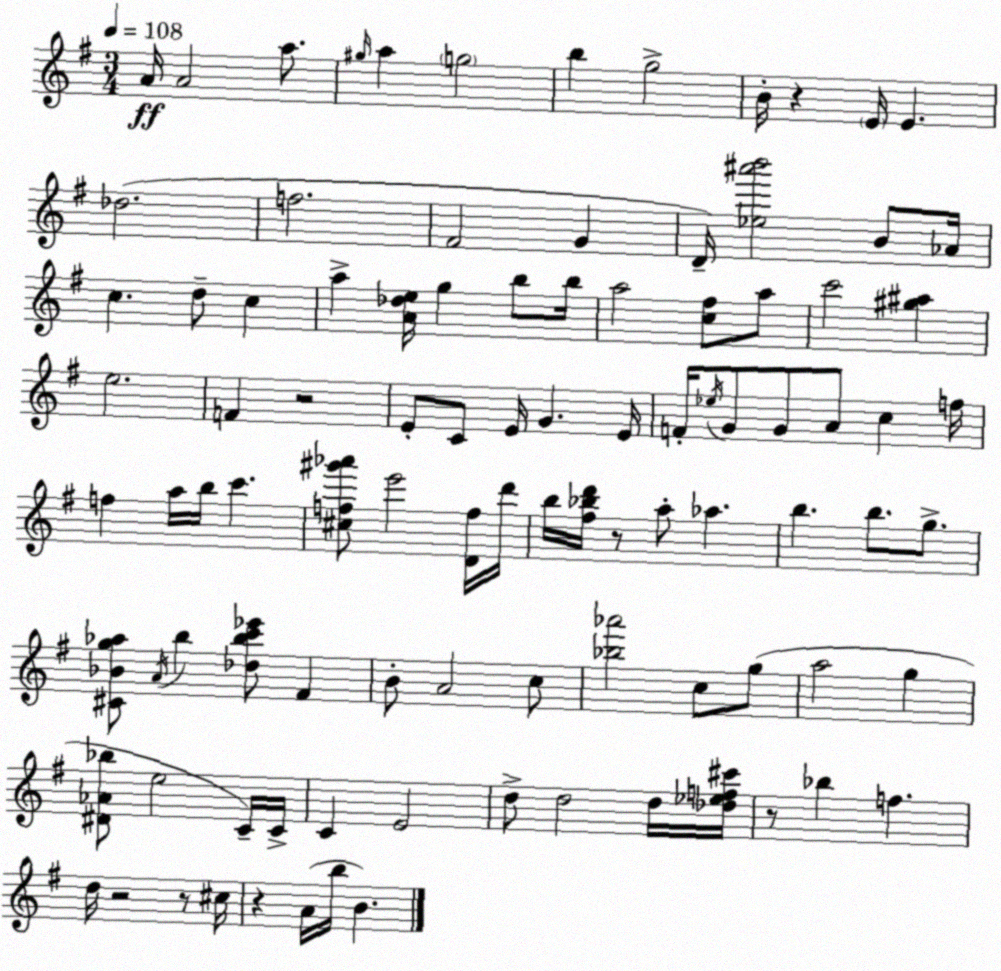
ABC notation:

X:1
T:
M:3/4
L:1/8
Q:1/4=108
K:G
!ff!A/2 A4 a3/2 | {^g/2} a2 =g4 | b2 !accent!g4 | .B/2 z2 E/2 E3 |
(_d6 | =f6 | F4 G2 | !tenuto!D/2) [_e^a'b']4 B _A/2 |
c3 !tenuto!d c2 | !accent!a2 [A_de]/2 g2 b b/2 | a4 [cf] a | c'4 [^g^a]2 |
e6 | =F2 z4 | .E C E/2 G3 E/2 | .=F/2 {/_e/2} G G A c2 =f/2 |
=f2 a/2 b/2 c'3 | [^c=f^g'_a'] e'4 [D=f]/2 d'/2 | b/2 [f_bd']/2 z .a _a3 | b3 b3/2 !accent!g3/2 |
[^C_Bg_a] {/=A/2} =b2 [_d=b=c'_e'] F2 | .B A4 c | [_b_a']4 c (g | a4 g2 |
[^D_A_b] e4 !tenuto!C/2) !accent!C/2 | C2 E4 | !accent!d d4 d/2 [_d_e=f^c']/2 | z _b2 =f3 |
d/2 z4 z ^c/2 | z2 (A/2 b/2 B3) |]